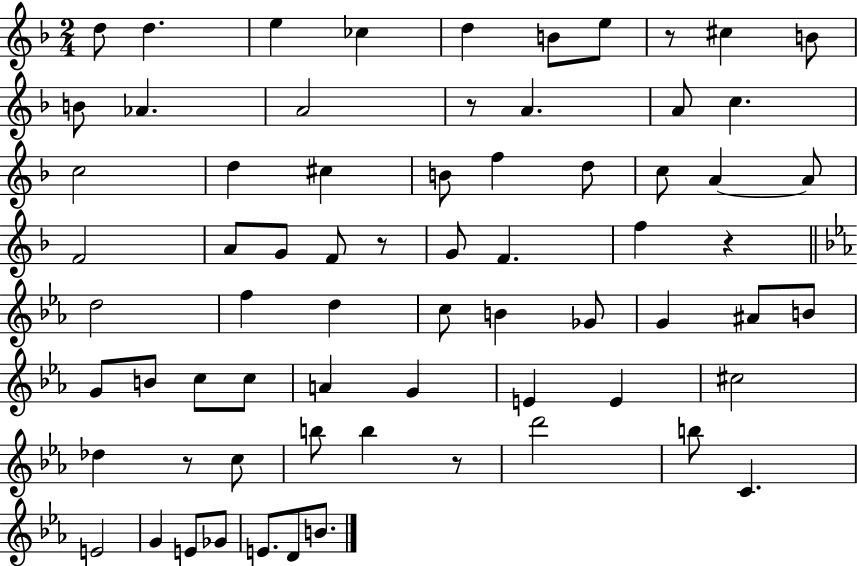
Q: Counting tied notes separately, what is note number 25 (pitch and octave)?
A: F4